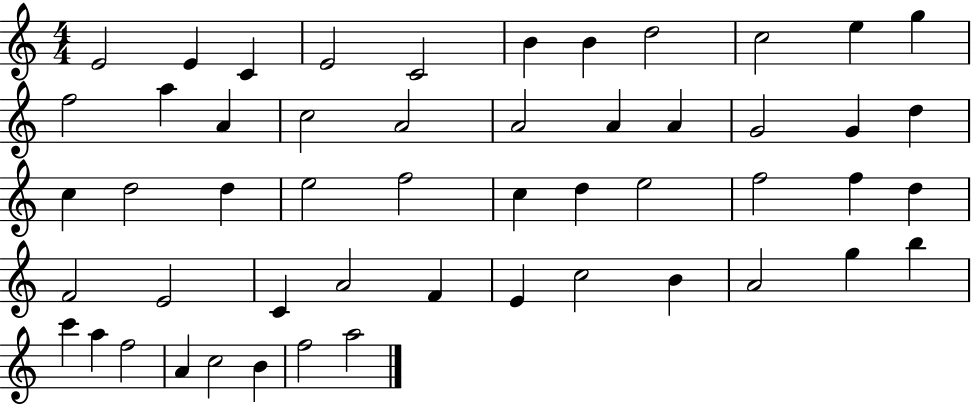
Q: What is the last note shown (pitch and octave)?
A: A5